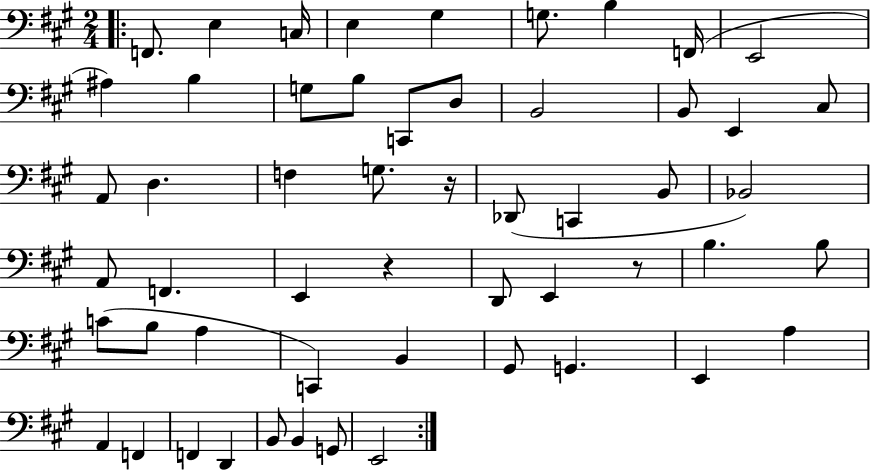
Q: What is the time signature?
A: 2/4